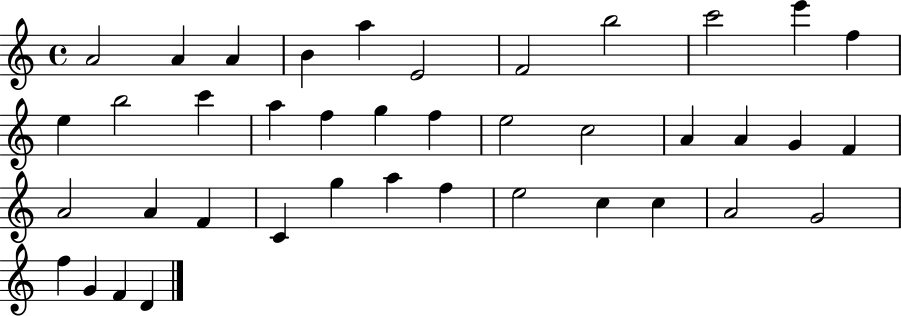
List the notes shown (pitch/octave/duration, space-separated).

A4/h A4/q A4/q B4/q A5/q E4/h F4/h B5/h C6/h E6/q F5/q E5/q B5/h C6/q A5/q F5/q G5/q F5/q E5/h C5/h A4/q A4/q G4/q F4/q A4/h A4/q F4/q C4/q G5/q A5/q F5/q E5/h C5/q C5/q A4/h G4/h F5/q G4/q F4/q D4/q